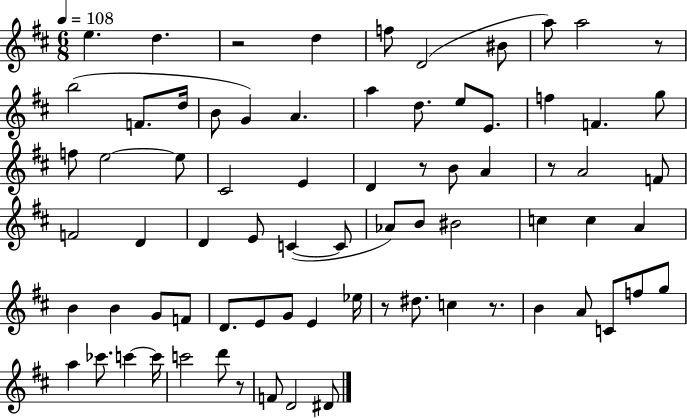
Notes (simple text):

E5/q. D5/q. R/h D5/q F5/e D4/h B#4/e A5/e A5/h R/e B5/h F4/e. D5/s B4/e G4/q A4/q. A5/q D5/e. E5/e E4/e. F5/q F4/q. G5/e F5/e E5/h E5/e C#4/h E4/q D4/q R/e B4/e A4/q R/e A4/h F4/e F4/h D4/q D4/q E4/e C4/q C4/e Ab4/e B4/e B#4/h C5/q C5/q A4/q B4/q B4/q G4/e F4/e D4/e. E4/e G4/e E4/q Eb5/s R/e D#5/e. C5/q R/e. B4/q A4/e C4/e F5/e G5/e A5/q Cb6/e. C6/q C6/s C6/h D6/e R/e F4/e D4/h D#4/e